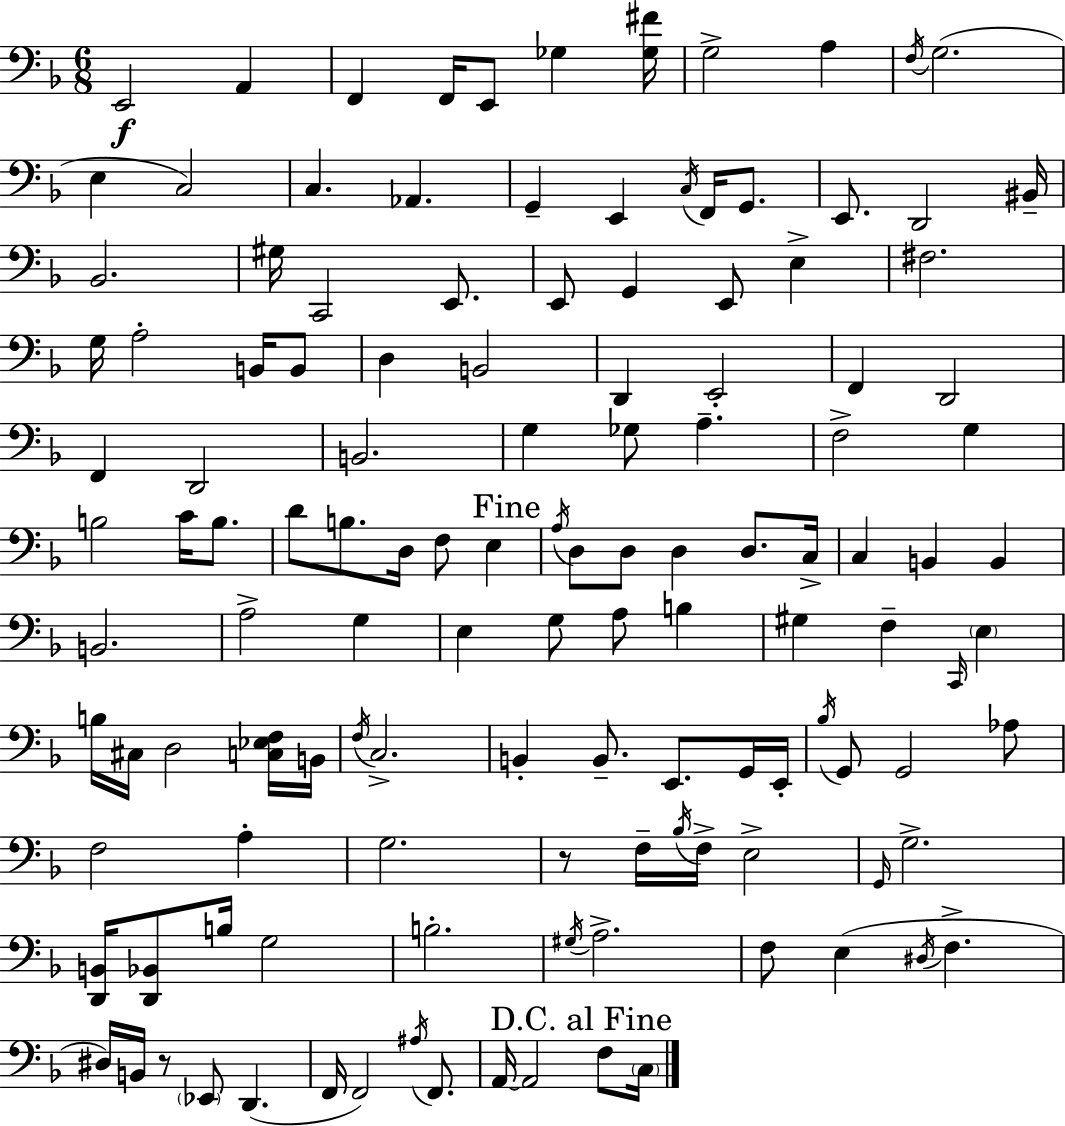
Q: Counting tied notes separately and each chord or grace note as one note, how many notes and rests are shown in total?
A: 128